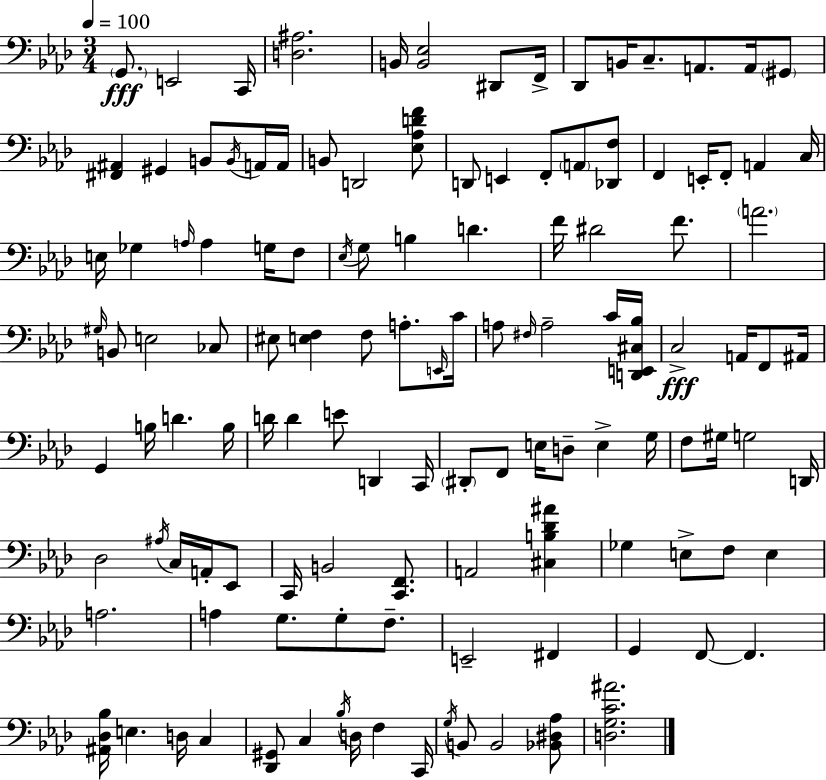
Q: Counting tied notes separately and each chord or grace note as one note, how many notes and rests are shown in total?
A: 124